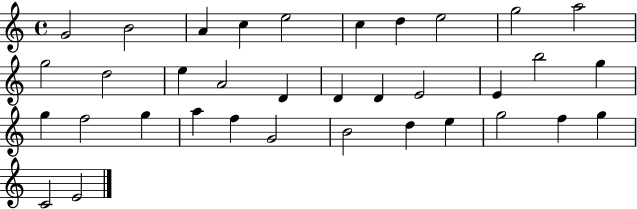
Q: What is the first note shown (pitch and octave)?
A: G4